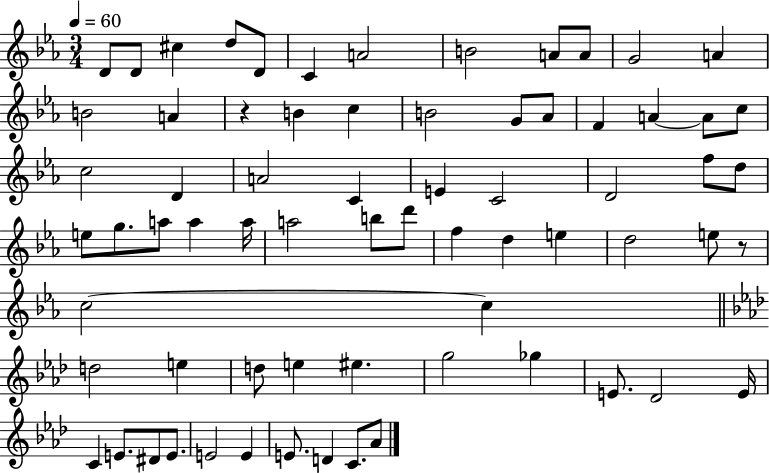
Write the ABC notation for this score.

X:1
T:
M:3/4
L:1/8
Q:1/4=60
K:Eb
D D ^c2 d D | C2 =A4 | =B4 =A =A | G4 =A2 |
=B4 =A2 | z2 =B2 c2 | =B4 G A | F2 =A2- =A c |
c4 D2 | =A4 C2 | =E2 C4 | D4 f d |
=e g3/2 =a =a2 =a/2 | =a4 =b d' | f2 d2 =e2 | d4 =e z |
c4- c2 ||
K:Fm
=d4 =e2 | =d =e2 ^e3 | g4 _g2 | =E3/2 D4 =E/2 |
C2 =E3/2 ^D =E3/2 | =E4 =E2 | =E3/2 =D2 C3/2 A |]